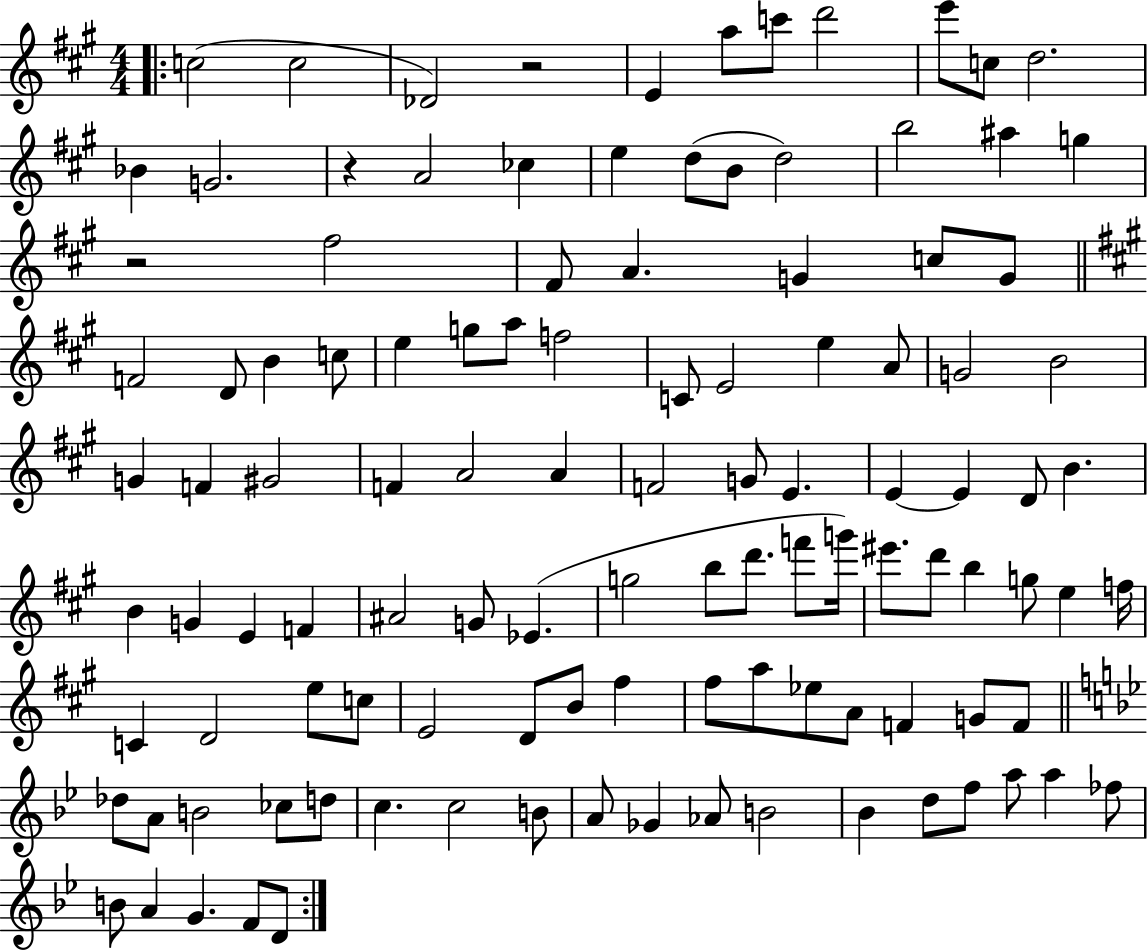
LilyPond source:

{
  \clef treble
  \numericTimeSignature
  \time 4/4
  \key a \major
  \repeat volta 2 { \bar ".|:" c''2( c''2 | des'2) r2 | e'4 a''8 c'''8 d'''2 | e'''8 c''8 d''2. | \break bes'4 g'2. | r4 a'2 ces''4 | e''4 d''8( b'8 d''2) | b''2 ais''4 g''4 | \break r2 fis''2 | fis'8 a'4. g'4 c''8 g'8 | \bar "||" \break \key a \major f'2 d'8 b'4 c''8 | e''4 g''8 a''8 f''2 | c'8 e'2 e''4 a'8 | g'2 b'2 | \break g'4 f'4 gis'2 | f'4 a'2 a'4 | f'2 g'8 e'4. | e'4~ e'4 d'8 b'4. | \break b'4 g'4 e'4 f'4 | ais'2 g'8 ees'4.( | g''2 b''8 d'''8. f'''8 g'''16) | eis'''8. d'''8 b''4 g''8 e''4 f''16 | \break c'4 d'2 e''8 c''8 | e'2 d'8 b'8 fis''4 | fis''8 a''8 ees''8 a'8 f'4 g'8 f'8 | \bar "||" \break \key bes \major des''8 a'8 b'2 ces''8 d''8 | c''4. c''2 b'8 | a'8 ges'4 aes'8 b'2 | bes'4 d''8 f''8 a''8 a''4 fes''8 | \break b'8 a'4 g'4. f'8 d'8 | }
}